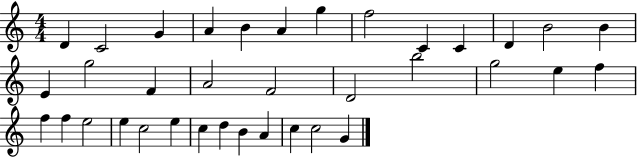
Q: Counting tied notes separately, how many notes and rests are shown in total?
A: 36